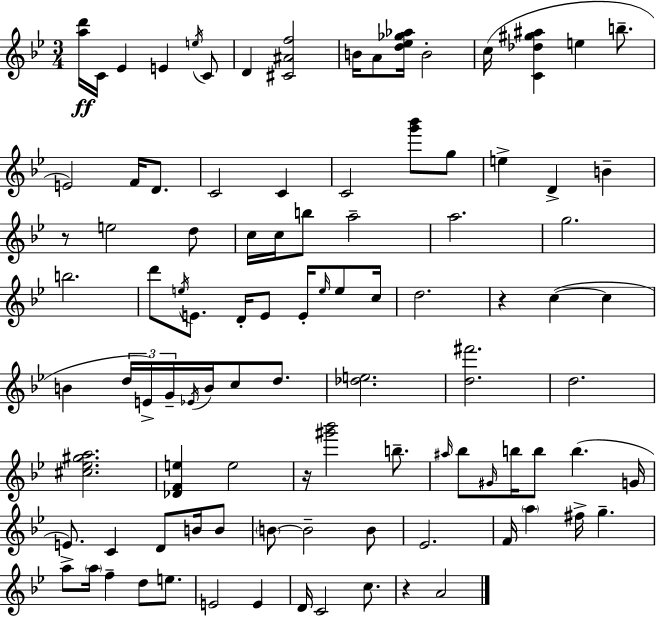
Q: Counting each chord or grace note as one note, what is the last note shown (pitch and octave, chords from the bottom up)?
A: A4